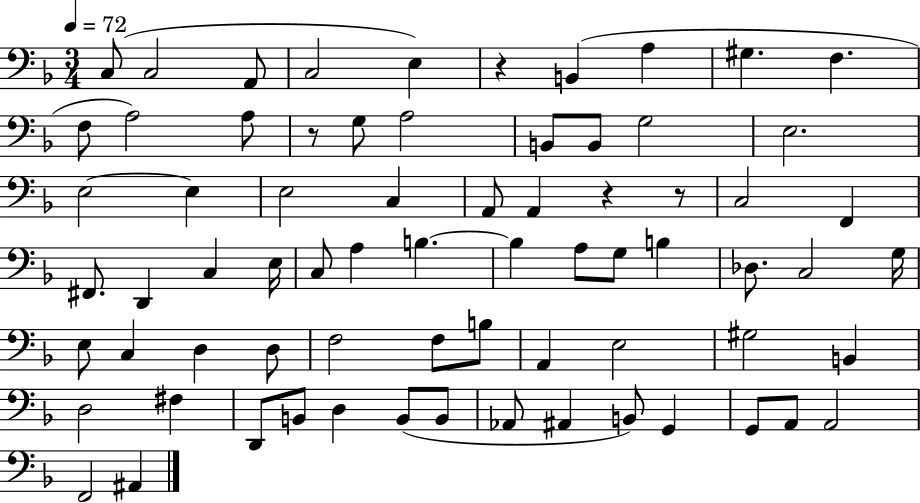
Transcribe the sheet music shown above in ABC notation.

X:1
T:
M:3/4
L:1/8
Q:1/4=72
K:F clef=bass
(C, C,4 A,, | C,4 E,2) | z2 (=B,,2 A,2 | ^G,3 F,3 |
F, A,4) A, | z G, A,4 | =B,, =B,, G,4 | E,6 |
E,4- E,2 | E,4 C,2 | A,, A,,2 z2 z | C,4 F,,2 |
^F,,3/2 D,,2 C,2 E,/2 | C, A,2 =B,3- | =B,2 A, G, =B,2 | _D,3/2 C,4 G,/2 |
E, C,2 D,2 D, | F,4 F, =B, | A,,2 E,4 | ^G,4 =B,,2 |
D,4 ^F,2 | D,, =B,, D,2 (=B,, =B,, | _A,, ^A,,2 =B,,) G,,2 | G,, A,, A,,4 |
F,,4 ^A,,2 |]